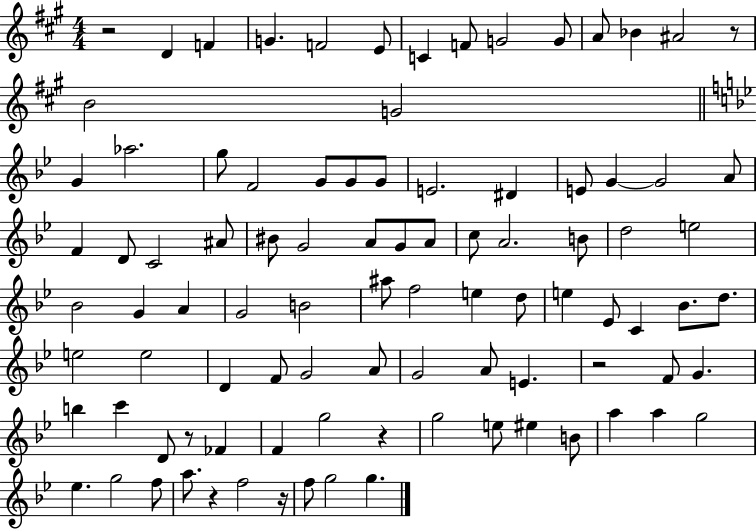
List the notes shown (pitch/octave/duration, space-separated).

R/h D4/q F4/q G4/q. F4/h E4/e C4/q F4/e G4/h G4/e A4/e Bb4/q A#4/h R/e B4/h G4/h G4/q Ab5/h. G5/e F4/h G4/e G4/e G4/e E4/h. D#4/q E4/e G4/q G4/h A4/e F4/q D4/e C4/h A#4/e B#4/e G4/h A4/e G4/e A4/e C5/e A4/h. B4/e D5/h E5/h Bb4/h G4/q A4/q G4/h B4/h A#5/e F5/h E5/q D5/e E5/q Eb4/e C4/q Bb4/e. D5/e. E5/h E5/h D4/q F4/e G4/h A4/e G4/h A4/e E4/q. R/h F4/e G4/q. B5/q C6/q D4/e R/e Fb4/q F4/q G5/h R/q G5/h E5/e E#5/q B4/e A5/q A5/q G5/h Eb5/q. G5/h F5/e A5/e. R/q F5/h R/s F5/e G5/h G5/q.